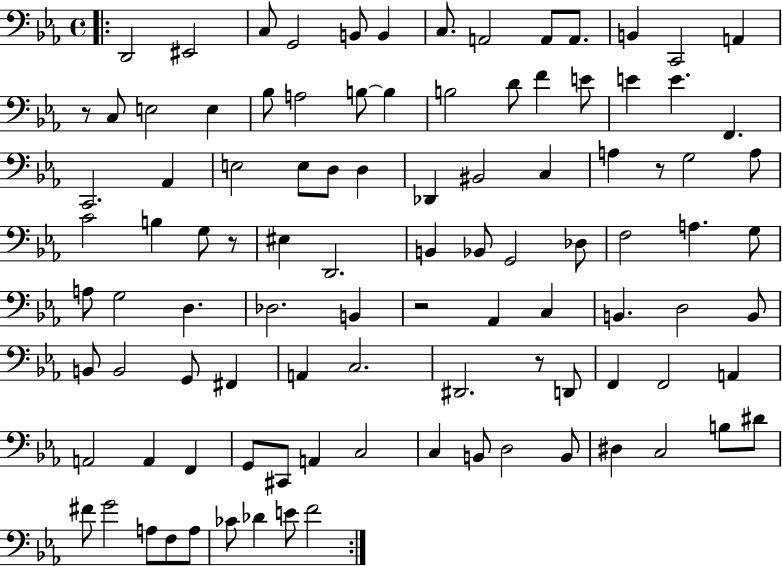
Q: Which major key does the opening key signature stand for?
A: Eb major